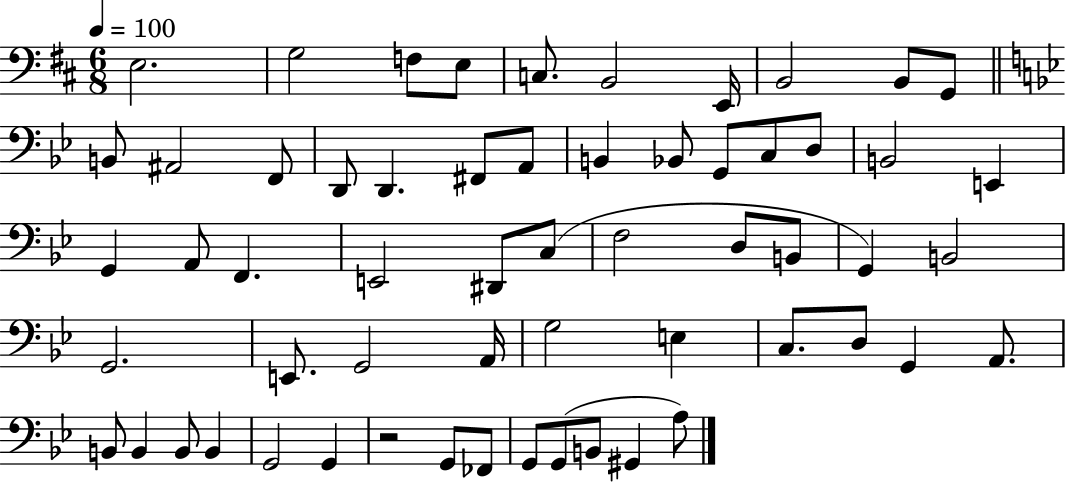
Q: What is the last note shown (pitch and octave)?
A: A3